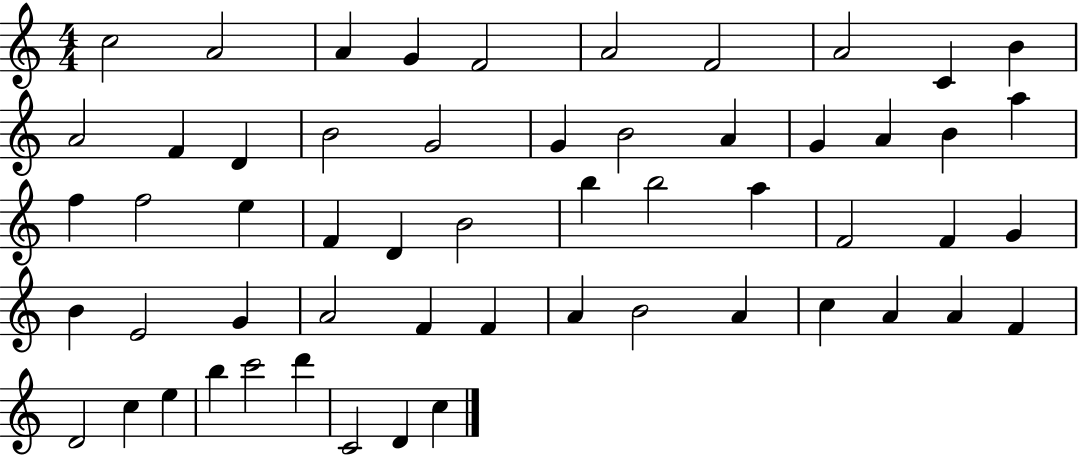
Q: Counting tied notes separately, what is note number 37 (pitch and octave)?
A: G4